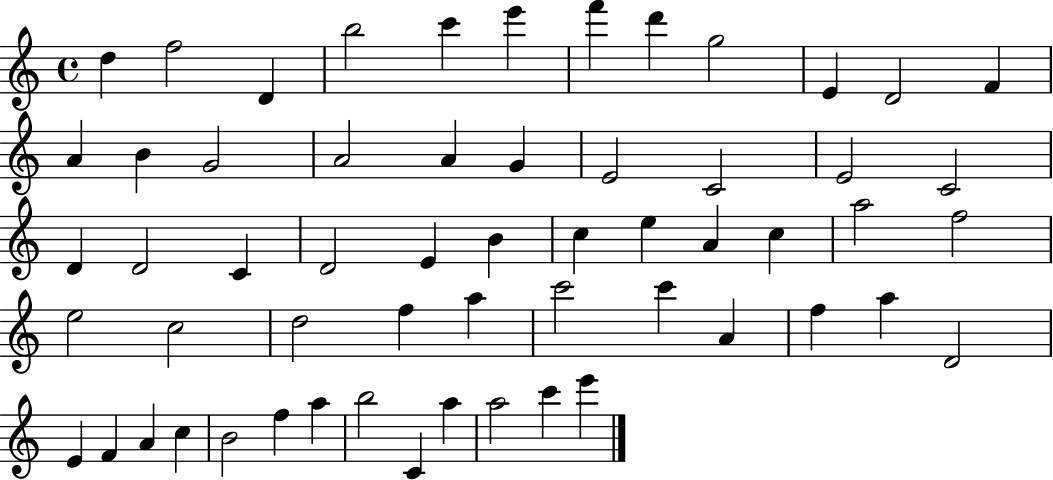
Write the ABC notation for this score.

X:1
T:
M:C
L:1/8
K:C
d2 f4 D2 | b4 c'2 e'2 | f'2 d'2 g4 | E2 D4 F2 |
A2 B2 G4 | A4 A2 G2 | E4 C4 | E4 C4 |
D2 D4 C2 | D4 E2 B2 | c2 e2 A2 c2 | a4 f4 |
e4 c4 | d4 f2 a2 | c'4 c'2 A2 | f2 a2 D4 |
E2 F2 A2 c2 | B4 f2 a2 | b4 C2 a2 | a4 c'2 e'2 |]